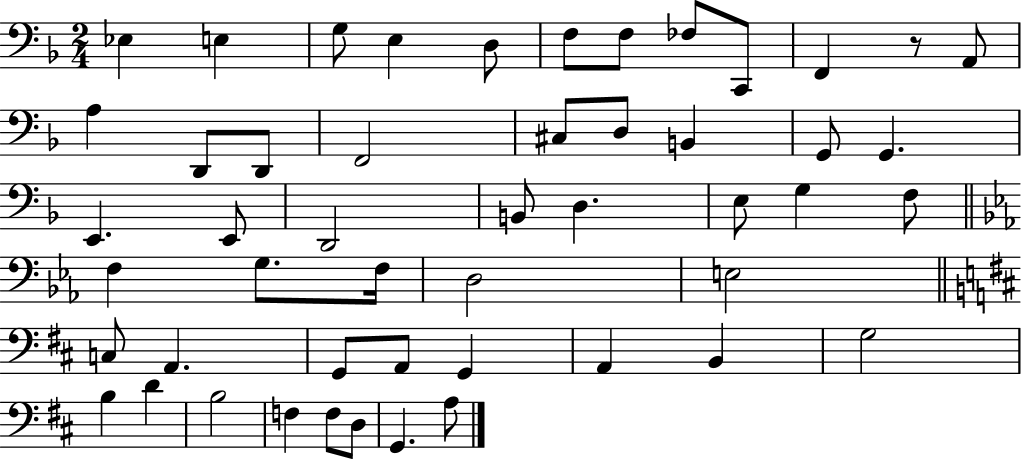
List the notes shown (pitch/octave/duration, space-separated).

Eb3/q E3/q G3/e E3/q D3/e F3/e F3/e Fb3/e C2/e F2/q R/e A2/e A3/q D2/e D2/e F2/h C#3/e D3/e B2/q G2/e G2/q. E2/q. E2/e D2/h B2/e D3/q. E3/e G3/q F3/e F3/q G3/e. F3/s D3/h E3/h C3/e A2/q. G2/e A2/e G2/q A2/q B2/q G3/h B3/q D4/q B3/h F3/q F3/e D3/e G2/q. A3/e